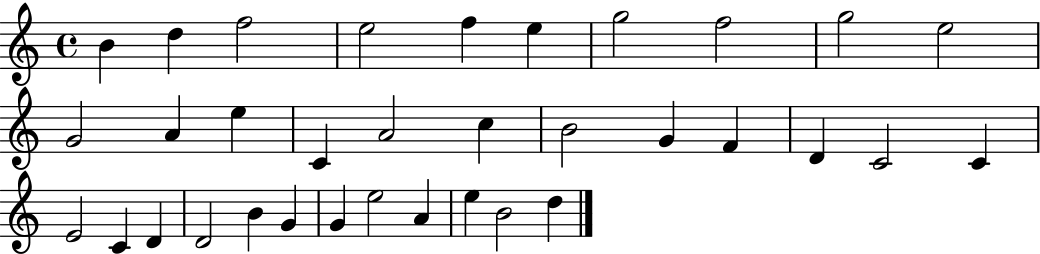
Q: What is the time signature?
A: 4/4